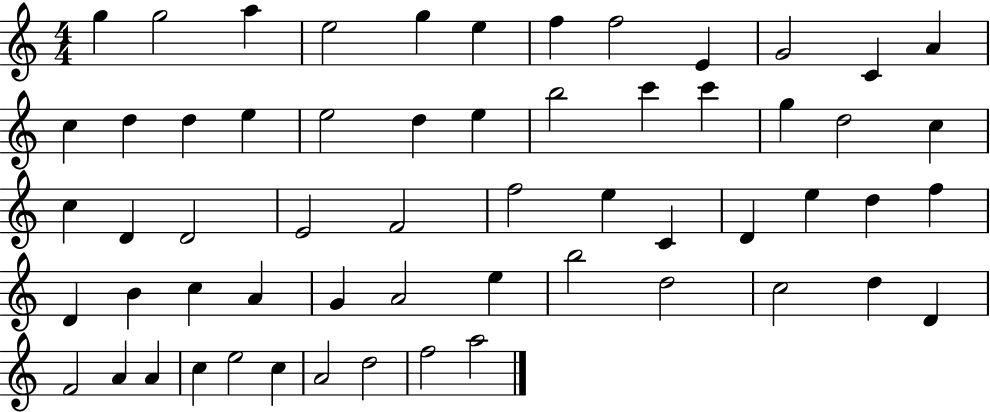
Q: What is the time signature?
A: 4/4